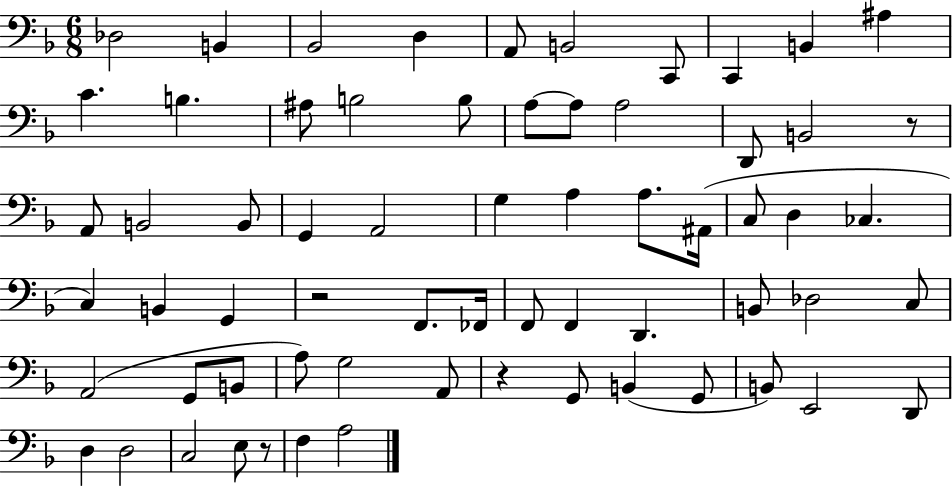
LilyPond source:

{
  \clef bass
  \numericTimeSignature
  \time 6/8
  \key f \major
  des2 b,4 | bes,2 d4 | a,8 b,2 c,8 | c,4 b,4 ais4 | \break c'4. b4. | ais8 b2 b8 | a8~ a8 a2 | d,8 b,2 r8 | \break a,8 b,2 b,8 | g,4 a,2 | g4 a4 a8. ais,16( | c8 d4 ces4. | \break c4) b,4 g,4 | r2 f,8. fes,16 | f,8 f,4 d,4. | b,8 des2 c8 | \break a,2( g,8 b,8 | a8) g2 a,8 | r4 g,8 b,4( g,8 | b,8) e,2 d,8 | \break d4 d2 | c2 e8 r8 | f4 a2 | \bar "|."
}